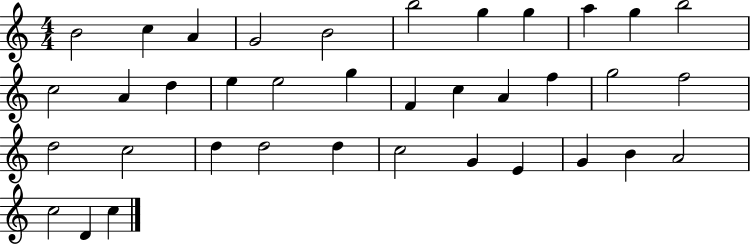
{
  \clef treble
  \numericTimeSignature
  \time 4/4
  \key c \major
  b'2 c''4 a'4 | g'2 b'2 | b''2 g''4 g''4 | a''4 g''4 b''2 | \break c''2 a'4 d''4 | e''4 e''2 g''4 | f'4 c''4 a'4 f''4 | g''2 f''2 | \break d''2 c''2 | d''4 d''2 d''4 | c''2 g'4 e'4 | g'4 b'4 a'2 | \break c''2 d'4 c''4 | \bar "|."
}